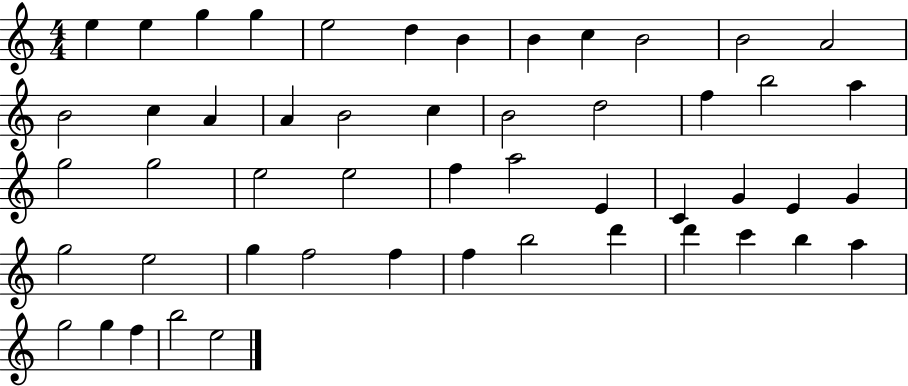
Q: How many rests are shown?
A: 0